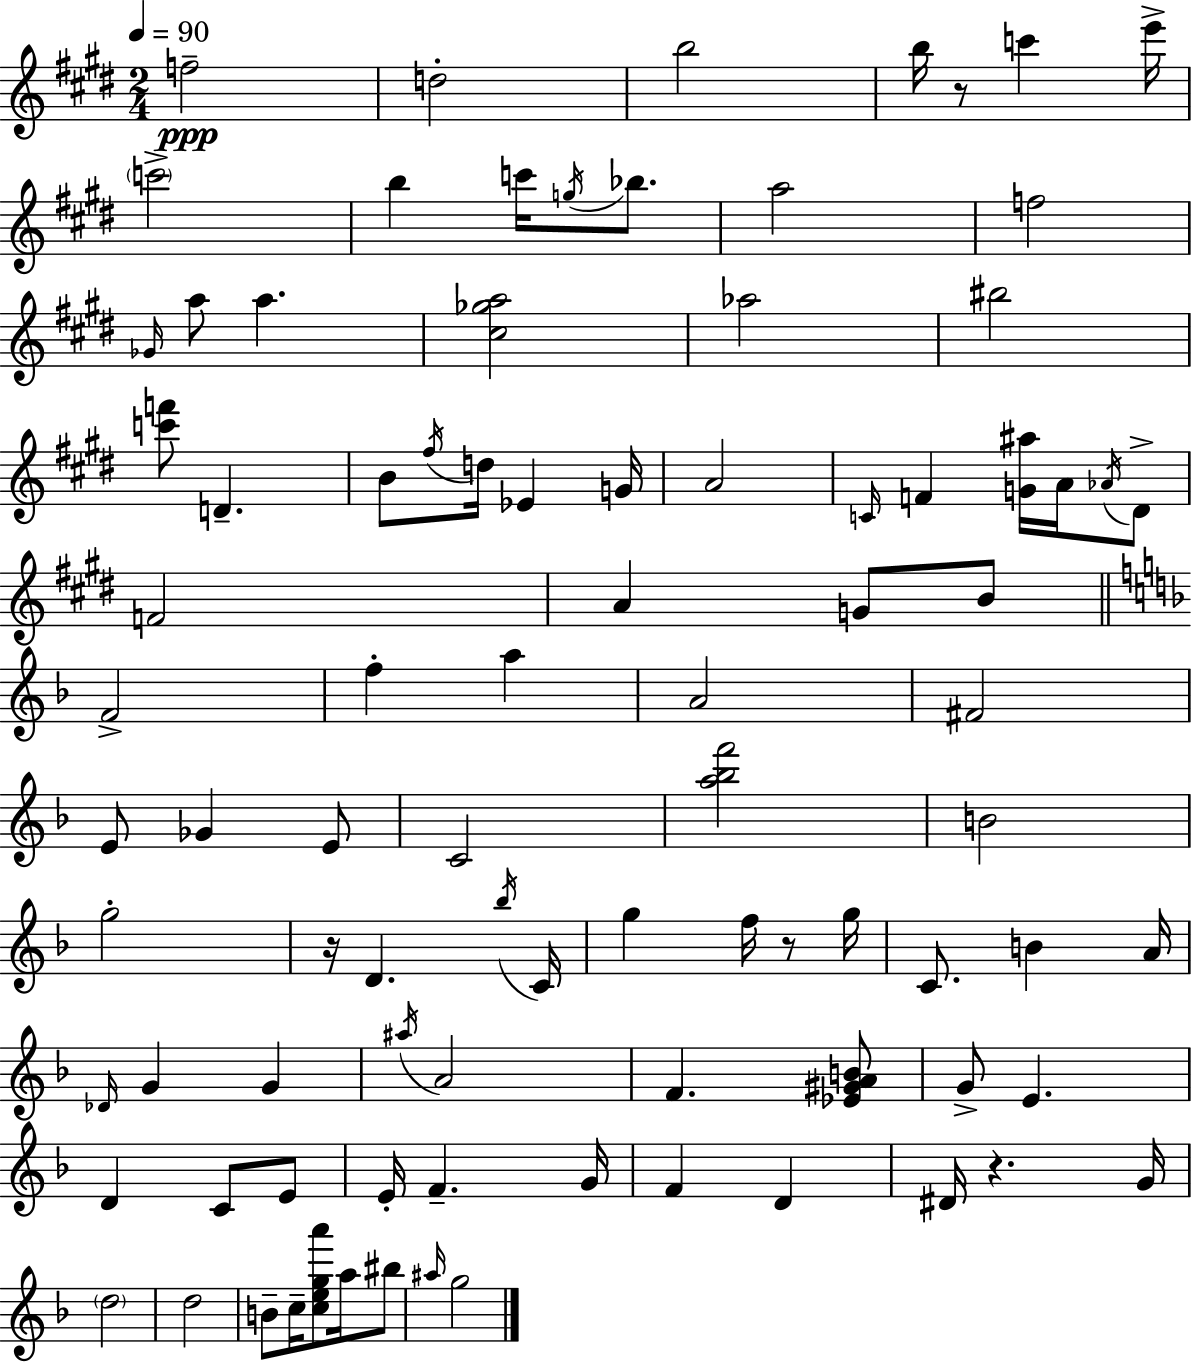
{
  \clef treble
  \numericTimeSignature
  \time 2/4
  \key e \major
  \tempo 4 = 90
  f''2--\ppp | d''2-. | b''2 | b''16 r8 c'''4 e'''16-> | \break \parenthesize c'''2-> | b''4 c'''16 \acciaccatura { g''16 } bes''8. | a''2 | f''2 | \break \grace { ges'16 } a''8 a''4. | <cis'' ges'' a''>2 | aes''2 | bis''2 | \break <c''' f'''>8 d'4.-- | b'8 \acciaccatura { fis''16 } d''16 ees'4 g'16 | a'2 | \grace { c'16 } f'4 <g' ais''>16 a'16 \acciaccatura { aes'16 } dis'8-> | \break f'2 | a'4 g'8 b'8 | \bar "||" \break \key f \major f'2-> | f''4-. a''4 | a'2 | fis'2 | \break e'8 ges'4 e'8 | c'2 | <a'' bes'' f'''>2 | b'2 | \break g''2-. | r16 d'4. \acciaccatura { bes''16 } c'16 | g''4 f''16 r8 g''16 | c'8. b'4 a'16 | \break \grace { des'16 } g'4 g'4 | \acciaccatura { ais''16 } a'2 | f'4. <ees' gis' a' b'>8 | g'8-> e'4. | \break d'4 c'8 e'8 | e'16-. f'4.-- g'16 | f'4 d'4 | dis'16 r4. g'16 | \break \parenthesize d''2 | d''2 | b'8-- c''16-- <c'' e'' g'' a'''>8 a''16 bis''8 | \grace { ais''16 } g''2 | \break \bar "|."
}